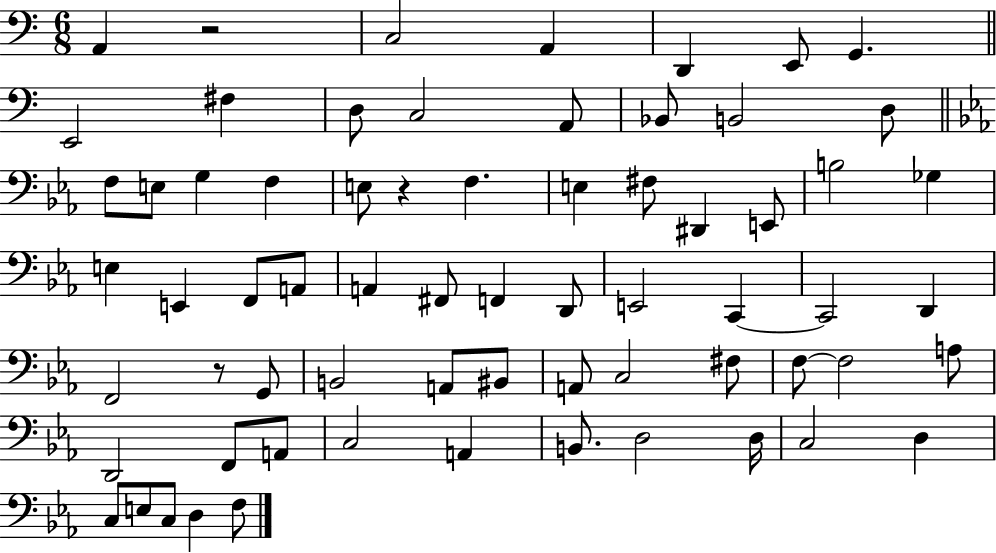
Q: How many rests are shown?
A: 3